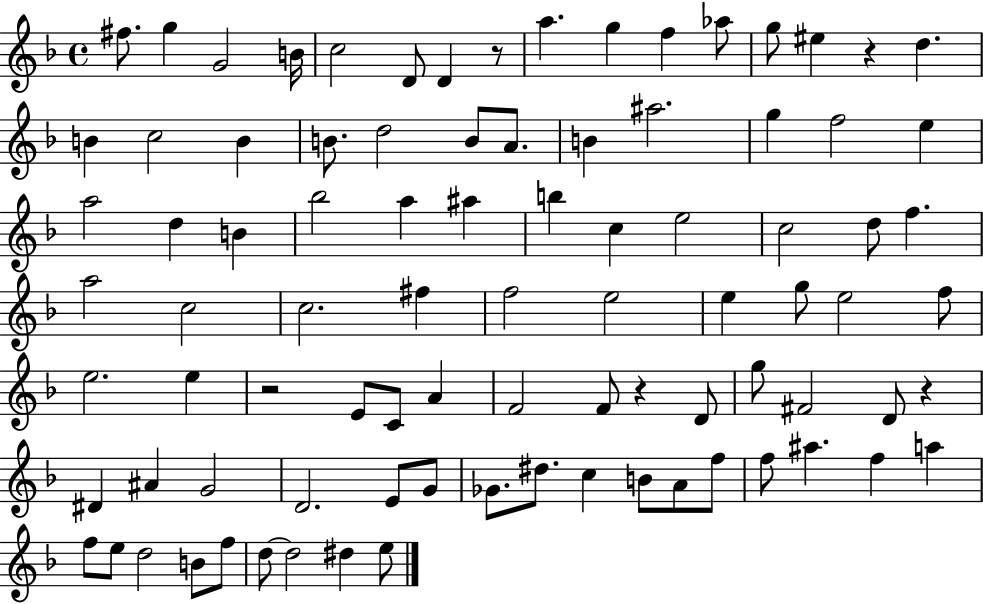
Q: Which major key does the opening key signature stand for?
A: F major